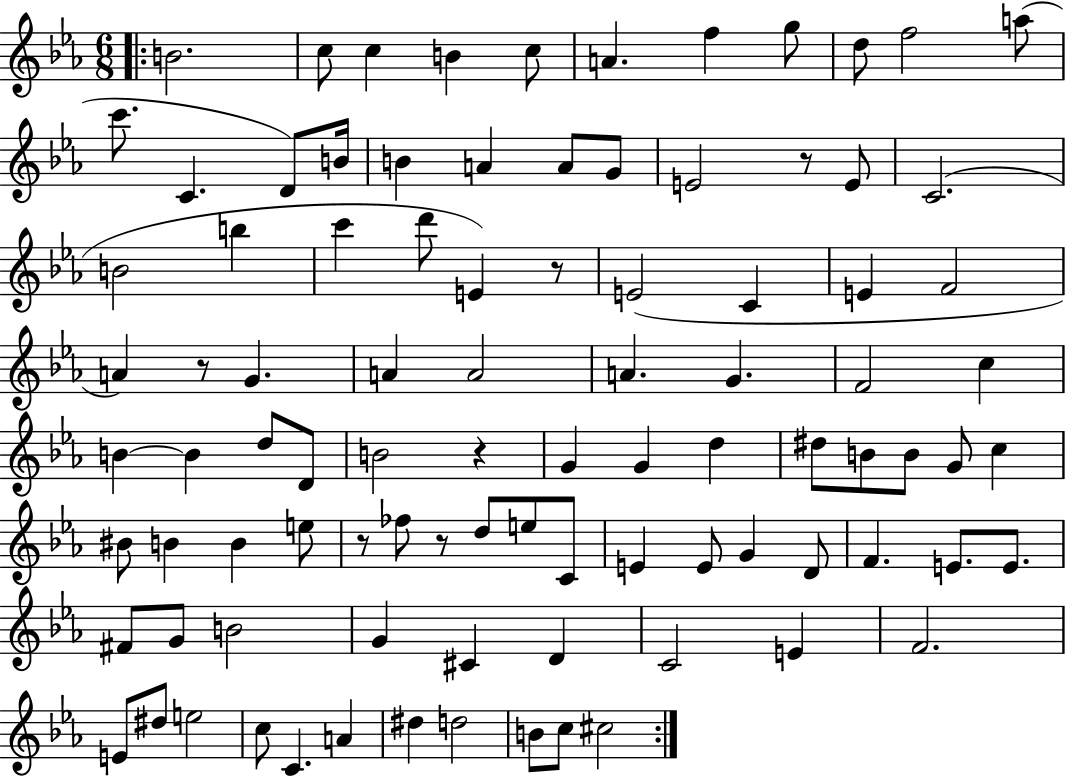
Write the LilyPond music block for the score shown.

{
  \clef treble
  \numericTimeSignature
  \time 6/8
  \key ees \major
  \repeat volta 2 { \bar ".|:" b'2. | c''8 c''4 b'4 c''8 | a'4. f''4 g''8 | d''8 f''2 a''8( | \break c'''8. c'4. d'8) b'16 | b'4 a'4 a'8 g'8 | e'2 r8 e'8 | c'2.( | \break b'2 b''4 | c'''4 d'''8 e'4) r8 | e'2( c'4 | e'4 f'2 | \break a'4) r8 g'4. | a'4 a'2 | a'4. g'4. | f'2 c''4 | \break b'4~ b'4 d''8 d'8 | b'2 r4 | g'4 g'4 d''4 | dis''8 b'8 b'8 g'8 c''4 | \break bis'8 b'4 b'4 e''8 | r8 fes''8 r8 d''8 e''8 c'8 | e'4 e'8 g'4 d'8 | f'4. e'8. e'8. | \break fis'8 g'8 b'2 | g'4 cis'4 d'4 | c'2 e'4 | f'2. | \break e'8 dis''8 e''2 | c''8 c'4. a'4 | dis''4 d''2 | b'8 c''8 cis''2 | \break }
}